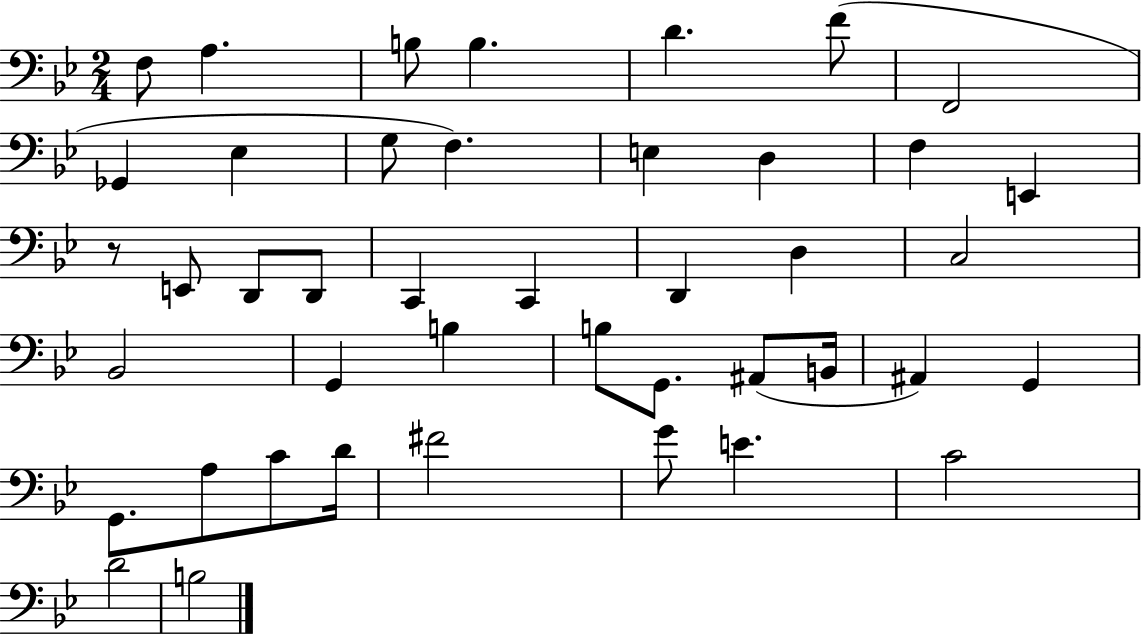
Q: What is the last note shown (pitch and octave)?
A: B3